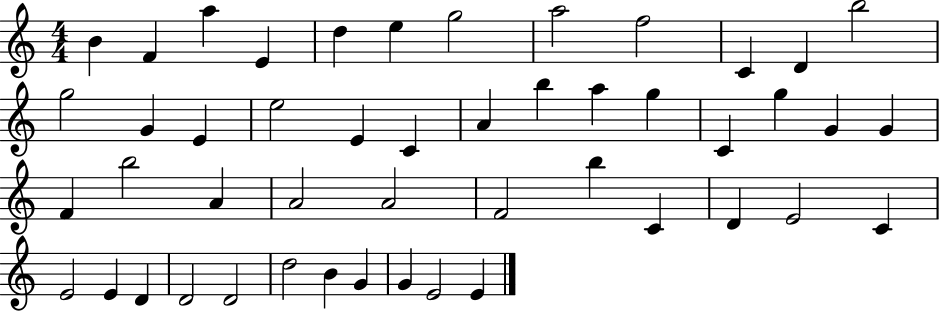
X:1
T:
M:4/4
L:1/8
K:C
B2 F2 a2 E2 | d2 e2 g4 | a4 f4 | C2 D2 b4 |
g4 G2 E2 | e4 E2 C2 | A2 b2 a2 g2 | C2 g2 G2 G2 |
F2 b4 A2 | A4 A4 | F4 b2 C2 | D2 E4 C2 |
E4 E2 D2 | D4 D4 | d4 B2 G2 | G2 E4 E2 |]